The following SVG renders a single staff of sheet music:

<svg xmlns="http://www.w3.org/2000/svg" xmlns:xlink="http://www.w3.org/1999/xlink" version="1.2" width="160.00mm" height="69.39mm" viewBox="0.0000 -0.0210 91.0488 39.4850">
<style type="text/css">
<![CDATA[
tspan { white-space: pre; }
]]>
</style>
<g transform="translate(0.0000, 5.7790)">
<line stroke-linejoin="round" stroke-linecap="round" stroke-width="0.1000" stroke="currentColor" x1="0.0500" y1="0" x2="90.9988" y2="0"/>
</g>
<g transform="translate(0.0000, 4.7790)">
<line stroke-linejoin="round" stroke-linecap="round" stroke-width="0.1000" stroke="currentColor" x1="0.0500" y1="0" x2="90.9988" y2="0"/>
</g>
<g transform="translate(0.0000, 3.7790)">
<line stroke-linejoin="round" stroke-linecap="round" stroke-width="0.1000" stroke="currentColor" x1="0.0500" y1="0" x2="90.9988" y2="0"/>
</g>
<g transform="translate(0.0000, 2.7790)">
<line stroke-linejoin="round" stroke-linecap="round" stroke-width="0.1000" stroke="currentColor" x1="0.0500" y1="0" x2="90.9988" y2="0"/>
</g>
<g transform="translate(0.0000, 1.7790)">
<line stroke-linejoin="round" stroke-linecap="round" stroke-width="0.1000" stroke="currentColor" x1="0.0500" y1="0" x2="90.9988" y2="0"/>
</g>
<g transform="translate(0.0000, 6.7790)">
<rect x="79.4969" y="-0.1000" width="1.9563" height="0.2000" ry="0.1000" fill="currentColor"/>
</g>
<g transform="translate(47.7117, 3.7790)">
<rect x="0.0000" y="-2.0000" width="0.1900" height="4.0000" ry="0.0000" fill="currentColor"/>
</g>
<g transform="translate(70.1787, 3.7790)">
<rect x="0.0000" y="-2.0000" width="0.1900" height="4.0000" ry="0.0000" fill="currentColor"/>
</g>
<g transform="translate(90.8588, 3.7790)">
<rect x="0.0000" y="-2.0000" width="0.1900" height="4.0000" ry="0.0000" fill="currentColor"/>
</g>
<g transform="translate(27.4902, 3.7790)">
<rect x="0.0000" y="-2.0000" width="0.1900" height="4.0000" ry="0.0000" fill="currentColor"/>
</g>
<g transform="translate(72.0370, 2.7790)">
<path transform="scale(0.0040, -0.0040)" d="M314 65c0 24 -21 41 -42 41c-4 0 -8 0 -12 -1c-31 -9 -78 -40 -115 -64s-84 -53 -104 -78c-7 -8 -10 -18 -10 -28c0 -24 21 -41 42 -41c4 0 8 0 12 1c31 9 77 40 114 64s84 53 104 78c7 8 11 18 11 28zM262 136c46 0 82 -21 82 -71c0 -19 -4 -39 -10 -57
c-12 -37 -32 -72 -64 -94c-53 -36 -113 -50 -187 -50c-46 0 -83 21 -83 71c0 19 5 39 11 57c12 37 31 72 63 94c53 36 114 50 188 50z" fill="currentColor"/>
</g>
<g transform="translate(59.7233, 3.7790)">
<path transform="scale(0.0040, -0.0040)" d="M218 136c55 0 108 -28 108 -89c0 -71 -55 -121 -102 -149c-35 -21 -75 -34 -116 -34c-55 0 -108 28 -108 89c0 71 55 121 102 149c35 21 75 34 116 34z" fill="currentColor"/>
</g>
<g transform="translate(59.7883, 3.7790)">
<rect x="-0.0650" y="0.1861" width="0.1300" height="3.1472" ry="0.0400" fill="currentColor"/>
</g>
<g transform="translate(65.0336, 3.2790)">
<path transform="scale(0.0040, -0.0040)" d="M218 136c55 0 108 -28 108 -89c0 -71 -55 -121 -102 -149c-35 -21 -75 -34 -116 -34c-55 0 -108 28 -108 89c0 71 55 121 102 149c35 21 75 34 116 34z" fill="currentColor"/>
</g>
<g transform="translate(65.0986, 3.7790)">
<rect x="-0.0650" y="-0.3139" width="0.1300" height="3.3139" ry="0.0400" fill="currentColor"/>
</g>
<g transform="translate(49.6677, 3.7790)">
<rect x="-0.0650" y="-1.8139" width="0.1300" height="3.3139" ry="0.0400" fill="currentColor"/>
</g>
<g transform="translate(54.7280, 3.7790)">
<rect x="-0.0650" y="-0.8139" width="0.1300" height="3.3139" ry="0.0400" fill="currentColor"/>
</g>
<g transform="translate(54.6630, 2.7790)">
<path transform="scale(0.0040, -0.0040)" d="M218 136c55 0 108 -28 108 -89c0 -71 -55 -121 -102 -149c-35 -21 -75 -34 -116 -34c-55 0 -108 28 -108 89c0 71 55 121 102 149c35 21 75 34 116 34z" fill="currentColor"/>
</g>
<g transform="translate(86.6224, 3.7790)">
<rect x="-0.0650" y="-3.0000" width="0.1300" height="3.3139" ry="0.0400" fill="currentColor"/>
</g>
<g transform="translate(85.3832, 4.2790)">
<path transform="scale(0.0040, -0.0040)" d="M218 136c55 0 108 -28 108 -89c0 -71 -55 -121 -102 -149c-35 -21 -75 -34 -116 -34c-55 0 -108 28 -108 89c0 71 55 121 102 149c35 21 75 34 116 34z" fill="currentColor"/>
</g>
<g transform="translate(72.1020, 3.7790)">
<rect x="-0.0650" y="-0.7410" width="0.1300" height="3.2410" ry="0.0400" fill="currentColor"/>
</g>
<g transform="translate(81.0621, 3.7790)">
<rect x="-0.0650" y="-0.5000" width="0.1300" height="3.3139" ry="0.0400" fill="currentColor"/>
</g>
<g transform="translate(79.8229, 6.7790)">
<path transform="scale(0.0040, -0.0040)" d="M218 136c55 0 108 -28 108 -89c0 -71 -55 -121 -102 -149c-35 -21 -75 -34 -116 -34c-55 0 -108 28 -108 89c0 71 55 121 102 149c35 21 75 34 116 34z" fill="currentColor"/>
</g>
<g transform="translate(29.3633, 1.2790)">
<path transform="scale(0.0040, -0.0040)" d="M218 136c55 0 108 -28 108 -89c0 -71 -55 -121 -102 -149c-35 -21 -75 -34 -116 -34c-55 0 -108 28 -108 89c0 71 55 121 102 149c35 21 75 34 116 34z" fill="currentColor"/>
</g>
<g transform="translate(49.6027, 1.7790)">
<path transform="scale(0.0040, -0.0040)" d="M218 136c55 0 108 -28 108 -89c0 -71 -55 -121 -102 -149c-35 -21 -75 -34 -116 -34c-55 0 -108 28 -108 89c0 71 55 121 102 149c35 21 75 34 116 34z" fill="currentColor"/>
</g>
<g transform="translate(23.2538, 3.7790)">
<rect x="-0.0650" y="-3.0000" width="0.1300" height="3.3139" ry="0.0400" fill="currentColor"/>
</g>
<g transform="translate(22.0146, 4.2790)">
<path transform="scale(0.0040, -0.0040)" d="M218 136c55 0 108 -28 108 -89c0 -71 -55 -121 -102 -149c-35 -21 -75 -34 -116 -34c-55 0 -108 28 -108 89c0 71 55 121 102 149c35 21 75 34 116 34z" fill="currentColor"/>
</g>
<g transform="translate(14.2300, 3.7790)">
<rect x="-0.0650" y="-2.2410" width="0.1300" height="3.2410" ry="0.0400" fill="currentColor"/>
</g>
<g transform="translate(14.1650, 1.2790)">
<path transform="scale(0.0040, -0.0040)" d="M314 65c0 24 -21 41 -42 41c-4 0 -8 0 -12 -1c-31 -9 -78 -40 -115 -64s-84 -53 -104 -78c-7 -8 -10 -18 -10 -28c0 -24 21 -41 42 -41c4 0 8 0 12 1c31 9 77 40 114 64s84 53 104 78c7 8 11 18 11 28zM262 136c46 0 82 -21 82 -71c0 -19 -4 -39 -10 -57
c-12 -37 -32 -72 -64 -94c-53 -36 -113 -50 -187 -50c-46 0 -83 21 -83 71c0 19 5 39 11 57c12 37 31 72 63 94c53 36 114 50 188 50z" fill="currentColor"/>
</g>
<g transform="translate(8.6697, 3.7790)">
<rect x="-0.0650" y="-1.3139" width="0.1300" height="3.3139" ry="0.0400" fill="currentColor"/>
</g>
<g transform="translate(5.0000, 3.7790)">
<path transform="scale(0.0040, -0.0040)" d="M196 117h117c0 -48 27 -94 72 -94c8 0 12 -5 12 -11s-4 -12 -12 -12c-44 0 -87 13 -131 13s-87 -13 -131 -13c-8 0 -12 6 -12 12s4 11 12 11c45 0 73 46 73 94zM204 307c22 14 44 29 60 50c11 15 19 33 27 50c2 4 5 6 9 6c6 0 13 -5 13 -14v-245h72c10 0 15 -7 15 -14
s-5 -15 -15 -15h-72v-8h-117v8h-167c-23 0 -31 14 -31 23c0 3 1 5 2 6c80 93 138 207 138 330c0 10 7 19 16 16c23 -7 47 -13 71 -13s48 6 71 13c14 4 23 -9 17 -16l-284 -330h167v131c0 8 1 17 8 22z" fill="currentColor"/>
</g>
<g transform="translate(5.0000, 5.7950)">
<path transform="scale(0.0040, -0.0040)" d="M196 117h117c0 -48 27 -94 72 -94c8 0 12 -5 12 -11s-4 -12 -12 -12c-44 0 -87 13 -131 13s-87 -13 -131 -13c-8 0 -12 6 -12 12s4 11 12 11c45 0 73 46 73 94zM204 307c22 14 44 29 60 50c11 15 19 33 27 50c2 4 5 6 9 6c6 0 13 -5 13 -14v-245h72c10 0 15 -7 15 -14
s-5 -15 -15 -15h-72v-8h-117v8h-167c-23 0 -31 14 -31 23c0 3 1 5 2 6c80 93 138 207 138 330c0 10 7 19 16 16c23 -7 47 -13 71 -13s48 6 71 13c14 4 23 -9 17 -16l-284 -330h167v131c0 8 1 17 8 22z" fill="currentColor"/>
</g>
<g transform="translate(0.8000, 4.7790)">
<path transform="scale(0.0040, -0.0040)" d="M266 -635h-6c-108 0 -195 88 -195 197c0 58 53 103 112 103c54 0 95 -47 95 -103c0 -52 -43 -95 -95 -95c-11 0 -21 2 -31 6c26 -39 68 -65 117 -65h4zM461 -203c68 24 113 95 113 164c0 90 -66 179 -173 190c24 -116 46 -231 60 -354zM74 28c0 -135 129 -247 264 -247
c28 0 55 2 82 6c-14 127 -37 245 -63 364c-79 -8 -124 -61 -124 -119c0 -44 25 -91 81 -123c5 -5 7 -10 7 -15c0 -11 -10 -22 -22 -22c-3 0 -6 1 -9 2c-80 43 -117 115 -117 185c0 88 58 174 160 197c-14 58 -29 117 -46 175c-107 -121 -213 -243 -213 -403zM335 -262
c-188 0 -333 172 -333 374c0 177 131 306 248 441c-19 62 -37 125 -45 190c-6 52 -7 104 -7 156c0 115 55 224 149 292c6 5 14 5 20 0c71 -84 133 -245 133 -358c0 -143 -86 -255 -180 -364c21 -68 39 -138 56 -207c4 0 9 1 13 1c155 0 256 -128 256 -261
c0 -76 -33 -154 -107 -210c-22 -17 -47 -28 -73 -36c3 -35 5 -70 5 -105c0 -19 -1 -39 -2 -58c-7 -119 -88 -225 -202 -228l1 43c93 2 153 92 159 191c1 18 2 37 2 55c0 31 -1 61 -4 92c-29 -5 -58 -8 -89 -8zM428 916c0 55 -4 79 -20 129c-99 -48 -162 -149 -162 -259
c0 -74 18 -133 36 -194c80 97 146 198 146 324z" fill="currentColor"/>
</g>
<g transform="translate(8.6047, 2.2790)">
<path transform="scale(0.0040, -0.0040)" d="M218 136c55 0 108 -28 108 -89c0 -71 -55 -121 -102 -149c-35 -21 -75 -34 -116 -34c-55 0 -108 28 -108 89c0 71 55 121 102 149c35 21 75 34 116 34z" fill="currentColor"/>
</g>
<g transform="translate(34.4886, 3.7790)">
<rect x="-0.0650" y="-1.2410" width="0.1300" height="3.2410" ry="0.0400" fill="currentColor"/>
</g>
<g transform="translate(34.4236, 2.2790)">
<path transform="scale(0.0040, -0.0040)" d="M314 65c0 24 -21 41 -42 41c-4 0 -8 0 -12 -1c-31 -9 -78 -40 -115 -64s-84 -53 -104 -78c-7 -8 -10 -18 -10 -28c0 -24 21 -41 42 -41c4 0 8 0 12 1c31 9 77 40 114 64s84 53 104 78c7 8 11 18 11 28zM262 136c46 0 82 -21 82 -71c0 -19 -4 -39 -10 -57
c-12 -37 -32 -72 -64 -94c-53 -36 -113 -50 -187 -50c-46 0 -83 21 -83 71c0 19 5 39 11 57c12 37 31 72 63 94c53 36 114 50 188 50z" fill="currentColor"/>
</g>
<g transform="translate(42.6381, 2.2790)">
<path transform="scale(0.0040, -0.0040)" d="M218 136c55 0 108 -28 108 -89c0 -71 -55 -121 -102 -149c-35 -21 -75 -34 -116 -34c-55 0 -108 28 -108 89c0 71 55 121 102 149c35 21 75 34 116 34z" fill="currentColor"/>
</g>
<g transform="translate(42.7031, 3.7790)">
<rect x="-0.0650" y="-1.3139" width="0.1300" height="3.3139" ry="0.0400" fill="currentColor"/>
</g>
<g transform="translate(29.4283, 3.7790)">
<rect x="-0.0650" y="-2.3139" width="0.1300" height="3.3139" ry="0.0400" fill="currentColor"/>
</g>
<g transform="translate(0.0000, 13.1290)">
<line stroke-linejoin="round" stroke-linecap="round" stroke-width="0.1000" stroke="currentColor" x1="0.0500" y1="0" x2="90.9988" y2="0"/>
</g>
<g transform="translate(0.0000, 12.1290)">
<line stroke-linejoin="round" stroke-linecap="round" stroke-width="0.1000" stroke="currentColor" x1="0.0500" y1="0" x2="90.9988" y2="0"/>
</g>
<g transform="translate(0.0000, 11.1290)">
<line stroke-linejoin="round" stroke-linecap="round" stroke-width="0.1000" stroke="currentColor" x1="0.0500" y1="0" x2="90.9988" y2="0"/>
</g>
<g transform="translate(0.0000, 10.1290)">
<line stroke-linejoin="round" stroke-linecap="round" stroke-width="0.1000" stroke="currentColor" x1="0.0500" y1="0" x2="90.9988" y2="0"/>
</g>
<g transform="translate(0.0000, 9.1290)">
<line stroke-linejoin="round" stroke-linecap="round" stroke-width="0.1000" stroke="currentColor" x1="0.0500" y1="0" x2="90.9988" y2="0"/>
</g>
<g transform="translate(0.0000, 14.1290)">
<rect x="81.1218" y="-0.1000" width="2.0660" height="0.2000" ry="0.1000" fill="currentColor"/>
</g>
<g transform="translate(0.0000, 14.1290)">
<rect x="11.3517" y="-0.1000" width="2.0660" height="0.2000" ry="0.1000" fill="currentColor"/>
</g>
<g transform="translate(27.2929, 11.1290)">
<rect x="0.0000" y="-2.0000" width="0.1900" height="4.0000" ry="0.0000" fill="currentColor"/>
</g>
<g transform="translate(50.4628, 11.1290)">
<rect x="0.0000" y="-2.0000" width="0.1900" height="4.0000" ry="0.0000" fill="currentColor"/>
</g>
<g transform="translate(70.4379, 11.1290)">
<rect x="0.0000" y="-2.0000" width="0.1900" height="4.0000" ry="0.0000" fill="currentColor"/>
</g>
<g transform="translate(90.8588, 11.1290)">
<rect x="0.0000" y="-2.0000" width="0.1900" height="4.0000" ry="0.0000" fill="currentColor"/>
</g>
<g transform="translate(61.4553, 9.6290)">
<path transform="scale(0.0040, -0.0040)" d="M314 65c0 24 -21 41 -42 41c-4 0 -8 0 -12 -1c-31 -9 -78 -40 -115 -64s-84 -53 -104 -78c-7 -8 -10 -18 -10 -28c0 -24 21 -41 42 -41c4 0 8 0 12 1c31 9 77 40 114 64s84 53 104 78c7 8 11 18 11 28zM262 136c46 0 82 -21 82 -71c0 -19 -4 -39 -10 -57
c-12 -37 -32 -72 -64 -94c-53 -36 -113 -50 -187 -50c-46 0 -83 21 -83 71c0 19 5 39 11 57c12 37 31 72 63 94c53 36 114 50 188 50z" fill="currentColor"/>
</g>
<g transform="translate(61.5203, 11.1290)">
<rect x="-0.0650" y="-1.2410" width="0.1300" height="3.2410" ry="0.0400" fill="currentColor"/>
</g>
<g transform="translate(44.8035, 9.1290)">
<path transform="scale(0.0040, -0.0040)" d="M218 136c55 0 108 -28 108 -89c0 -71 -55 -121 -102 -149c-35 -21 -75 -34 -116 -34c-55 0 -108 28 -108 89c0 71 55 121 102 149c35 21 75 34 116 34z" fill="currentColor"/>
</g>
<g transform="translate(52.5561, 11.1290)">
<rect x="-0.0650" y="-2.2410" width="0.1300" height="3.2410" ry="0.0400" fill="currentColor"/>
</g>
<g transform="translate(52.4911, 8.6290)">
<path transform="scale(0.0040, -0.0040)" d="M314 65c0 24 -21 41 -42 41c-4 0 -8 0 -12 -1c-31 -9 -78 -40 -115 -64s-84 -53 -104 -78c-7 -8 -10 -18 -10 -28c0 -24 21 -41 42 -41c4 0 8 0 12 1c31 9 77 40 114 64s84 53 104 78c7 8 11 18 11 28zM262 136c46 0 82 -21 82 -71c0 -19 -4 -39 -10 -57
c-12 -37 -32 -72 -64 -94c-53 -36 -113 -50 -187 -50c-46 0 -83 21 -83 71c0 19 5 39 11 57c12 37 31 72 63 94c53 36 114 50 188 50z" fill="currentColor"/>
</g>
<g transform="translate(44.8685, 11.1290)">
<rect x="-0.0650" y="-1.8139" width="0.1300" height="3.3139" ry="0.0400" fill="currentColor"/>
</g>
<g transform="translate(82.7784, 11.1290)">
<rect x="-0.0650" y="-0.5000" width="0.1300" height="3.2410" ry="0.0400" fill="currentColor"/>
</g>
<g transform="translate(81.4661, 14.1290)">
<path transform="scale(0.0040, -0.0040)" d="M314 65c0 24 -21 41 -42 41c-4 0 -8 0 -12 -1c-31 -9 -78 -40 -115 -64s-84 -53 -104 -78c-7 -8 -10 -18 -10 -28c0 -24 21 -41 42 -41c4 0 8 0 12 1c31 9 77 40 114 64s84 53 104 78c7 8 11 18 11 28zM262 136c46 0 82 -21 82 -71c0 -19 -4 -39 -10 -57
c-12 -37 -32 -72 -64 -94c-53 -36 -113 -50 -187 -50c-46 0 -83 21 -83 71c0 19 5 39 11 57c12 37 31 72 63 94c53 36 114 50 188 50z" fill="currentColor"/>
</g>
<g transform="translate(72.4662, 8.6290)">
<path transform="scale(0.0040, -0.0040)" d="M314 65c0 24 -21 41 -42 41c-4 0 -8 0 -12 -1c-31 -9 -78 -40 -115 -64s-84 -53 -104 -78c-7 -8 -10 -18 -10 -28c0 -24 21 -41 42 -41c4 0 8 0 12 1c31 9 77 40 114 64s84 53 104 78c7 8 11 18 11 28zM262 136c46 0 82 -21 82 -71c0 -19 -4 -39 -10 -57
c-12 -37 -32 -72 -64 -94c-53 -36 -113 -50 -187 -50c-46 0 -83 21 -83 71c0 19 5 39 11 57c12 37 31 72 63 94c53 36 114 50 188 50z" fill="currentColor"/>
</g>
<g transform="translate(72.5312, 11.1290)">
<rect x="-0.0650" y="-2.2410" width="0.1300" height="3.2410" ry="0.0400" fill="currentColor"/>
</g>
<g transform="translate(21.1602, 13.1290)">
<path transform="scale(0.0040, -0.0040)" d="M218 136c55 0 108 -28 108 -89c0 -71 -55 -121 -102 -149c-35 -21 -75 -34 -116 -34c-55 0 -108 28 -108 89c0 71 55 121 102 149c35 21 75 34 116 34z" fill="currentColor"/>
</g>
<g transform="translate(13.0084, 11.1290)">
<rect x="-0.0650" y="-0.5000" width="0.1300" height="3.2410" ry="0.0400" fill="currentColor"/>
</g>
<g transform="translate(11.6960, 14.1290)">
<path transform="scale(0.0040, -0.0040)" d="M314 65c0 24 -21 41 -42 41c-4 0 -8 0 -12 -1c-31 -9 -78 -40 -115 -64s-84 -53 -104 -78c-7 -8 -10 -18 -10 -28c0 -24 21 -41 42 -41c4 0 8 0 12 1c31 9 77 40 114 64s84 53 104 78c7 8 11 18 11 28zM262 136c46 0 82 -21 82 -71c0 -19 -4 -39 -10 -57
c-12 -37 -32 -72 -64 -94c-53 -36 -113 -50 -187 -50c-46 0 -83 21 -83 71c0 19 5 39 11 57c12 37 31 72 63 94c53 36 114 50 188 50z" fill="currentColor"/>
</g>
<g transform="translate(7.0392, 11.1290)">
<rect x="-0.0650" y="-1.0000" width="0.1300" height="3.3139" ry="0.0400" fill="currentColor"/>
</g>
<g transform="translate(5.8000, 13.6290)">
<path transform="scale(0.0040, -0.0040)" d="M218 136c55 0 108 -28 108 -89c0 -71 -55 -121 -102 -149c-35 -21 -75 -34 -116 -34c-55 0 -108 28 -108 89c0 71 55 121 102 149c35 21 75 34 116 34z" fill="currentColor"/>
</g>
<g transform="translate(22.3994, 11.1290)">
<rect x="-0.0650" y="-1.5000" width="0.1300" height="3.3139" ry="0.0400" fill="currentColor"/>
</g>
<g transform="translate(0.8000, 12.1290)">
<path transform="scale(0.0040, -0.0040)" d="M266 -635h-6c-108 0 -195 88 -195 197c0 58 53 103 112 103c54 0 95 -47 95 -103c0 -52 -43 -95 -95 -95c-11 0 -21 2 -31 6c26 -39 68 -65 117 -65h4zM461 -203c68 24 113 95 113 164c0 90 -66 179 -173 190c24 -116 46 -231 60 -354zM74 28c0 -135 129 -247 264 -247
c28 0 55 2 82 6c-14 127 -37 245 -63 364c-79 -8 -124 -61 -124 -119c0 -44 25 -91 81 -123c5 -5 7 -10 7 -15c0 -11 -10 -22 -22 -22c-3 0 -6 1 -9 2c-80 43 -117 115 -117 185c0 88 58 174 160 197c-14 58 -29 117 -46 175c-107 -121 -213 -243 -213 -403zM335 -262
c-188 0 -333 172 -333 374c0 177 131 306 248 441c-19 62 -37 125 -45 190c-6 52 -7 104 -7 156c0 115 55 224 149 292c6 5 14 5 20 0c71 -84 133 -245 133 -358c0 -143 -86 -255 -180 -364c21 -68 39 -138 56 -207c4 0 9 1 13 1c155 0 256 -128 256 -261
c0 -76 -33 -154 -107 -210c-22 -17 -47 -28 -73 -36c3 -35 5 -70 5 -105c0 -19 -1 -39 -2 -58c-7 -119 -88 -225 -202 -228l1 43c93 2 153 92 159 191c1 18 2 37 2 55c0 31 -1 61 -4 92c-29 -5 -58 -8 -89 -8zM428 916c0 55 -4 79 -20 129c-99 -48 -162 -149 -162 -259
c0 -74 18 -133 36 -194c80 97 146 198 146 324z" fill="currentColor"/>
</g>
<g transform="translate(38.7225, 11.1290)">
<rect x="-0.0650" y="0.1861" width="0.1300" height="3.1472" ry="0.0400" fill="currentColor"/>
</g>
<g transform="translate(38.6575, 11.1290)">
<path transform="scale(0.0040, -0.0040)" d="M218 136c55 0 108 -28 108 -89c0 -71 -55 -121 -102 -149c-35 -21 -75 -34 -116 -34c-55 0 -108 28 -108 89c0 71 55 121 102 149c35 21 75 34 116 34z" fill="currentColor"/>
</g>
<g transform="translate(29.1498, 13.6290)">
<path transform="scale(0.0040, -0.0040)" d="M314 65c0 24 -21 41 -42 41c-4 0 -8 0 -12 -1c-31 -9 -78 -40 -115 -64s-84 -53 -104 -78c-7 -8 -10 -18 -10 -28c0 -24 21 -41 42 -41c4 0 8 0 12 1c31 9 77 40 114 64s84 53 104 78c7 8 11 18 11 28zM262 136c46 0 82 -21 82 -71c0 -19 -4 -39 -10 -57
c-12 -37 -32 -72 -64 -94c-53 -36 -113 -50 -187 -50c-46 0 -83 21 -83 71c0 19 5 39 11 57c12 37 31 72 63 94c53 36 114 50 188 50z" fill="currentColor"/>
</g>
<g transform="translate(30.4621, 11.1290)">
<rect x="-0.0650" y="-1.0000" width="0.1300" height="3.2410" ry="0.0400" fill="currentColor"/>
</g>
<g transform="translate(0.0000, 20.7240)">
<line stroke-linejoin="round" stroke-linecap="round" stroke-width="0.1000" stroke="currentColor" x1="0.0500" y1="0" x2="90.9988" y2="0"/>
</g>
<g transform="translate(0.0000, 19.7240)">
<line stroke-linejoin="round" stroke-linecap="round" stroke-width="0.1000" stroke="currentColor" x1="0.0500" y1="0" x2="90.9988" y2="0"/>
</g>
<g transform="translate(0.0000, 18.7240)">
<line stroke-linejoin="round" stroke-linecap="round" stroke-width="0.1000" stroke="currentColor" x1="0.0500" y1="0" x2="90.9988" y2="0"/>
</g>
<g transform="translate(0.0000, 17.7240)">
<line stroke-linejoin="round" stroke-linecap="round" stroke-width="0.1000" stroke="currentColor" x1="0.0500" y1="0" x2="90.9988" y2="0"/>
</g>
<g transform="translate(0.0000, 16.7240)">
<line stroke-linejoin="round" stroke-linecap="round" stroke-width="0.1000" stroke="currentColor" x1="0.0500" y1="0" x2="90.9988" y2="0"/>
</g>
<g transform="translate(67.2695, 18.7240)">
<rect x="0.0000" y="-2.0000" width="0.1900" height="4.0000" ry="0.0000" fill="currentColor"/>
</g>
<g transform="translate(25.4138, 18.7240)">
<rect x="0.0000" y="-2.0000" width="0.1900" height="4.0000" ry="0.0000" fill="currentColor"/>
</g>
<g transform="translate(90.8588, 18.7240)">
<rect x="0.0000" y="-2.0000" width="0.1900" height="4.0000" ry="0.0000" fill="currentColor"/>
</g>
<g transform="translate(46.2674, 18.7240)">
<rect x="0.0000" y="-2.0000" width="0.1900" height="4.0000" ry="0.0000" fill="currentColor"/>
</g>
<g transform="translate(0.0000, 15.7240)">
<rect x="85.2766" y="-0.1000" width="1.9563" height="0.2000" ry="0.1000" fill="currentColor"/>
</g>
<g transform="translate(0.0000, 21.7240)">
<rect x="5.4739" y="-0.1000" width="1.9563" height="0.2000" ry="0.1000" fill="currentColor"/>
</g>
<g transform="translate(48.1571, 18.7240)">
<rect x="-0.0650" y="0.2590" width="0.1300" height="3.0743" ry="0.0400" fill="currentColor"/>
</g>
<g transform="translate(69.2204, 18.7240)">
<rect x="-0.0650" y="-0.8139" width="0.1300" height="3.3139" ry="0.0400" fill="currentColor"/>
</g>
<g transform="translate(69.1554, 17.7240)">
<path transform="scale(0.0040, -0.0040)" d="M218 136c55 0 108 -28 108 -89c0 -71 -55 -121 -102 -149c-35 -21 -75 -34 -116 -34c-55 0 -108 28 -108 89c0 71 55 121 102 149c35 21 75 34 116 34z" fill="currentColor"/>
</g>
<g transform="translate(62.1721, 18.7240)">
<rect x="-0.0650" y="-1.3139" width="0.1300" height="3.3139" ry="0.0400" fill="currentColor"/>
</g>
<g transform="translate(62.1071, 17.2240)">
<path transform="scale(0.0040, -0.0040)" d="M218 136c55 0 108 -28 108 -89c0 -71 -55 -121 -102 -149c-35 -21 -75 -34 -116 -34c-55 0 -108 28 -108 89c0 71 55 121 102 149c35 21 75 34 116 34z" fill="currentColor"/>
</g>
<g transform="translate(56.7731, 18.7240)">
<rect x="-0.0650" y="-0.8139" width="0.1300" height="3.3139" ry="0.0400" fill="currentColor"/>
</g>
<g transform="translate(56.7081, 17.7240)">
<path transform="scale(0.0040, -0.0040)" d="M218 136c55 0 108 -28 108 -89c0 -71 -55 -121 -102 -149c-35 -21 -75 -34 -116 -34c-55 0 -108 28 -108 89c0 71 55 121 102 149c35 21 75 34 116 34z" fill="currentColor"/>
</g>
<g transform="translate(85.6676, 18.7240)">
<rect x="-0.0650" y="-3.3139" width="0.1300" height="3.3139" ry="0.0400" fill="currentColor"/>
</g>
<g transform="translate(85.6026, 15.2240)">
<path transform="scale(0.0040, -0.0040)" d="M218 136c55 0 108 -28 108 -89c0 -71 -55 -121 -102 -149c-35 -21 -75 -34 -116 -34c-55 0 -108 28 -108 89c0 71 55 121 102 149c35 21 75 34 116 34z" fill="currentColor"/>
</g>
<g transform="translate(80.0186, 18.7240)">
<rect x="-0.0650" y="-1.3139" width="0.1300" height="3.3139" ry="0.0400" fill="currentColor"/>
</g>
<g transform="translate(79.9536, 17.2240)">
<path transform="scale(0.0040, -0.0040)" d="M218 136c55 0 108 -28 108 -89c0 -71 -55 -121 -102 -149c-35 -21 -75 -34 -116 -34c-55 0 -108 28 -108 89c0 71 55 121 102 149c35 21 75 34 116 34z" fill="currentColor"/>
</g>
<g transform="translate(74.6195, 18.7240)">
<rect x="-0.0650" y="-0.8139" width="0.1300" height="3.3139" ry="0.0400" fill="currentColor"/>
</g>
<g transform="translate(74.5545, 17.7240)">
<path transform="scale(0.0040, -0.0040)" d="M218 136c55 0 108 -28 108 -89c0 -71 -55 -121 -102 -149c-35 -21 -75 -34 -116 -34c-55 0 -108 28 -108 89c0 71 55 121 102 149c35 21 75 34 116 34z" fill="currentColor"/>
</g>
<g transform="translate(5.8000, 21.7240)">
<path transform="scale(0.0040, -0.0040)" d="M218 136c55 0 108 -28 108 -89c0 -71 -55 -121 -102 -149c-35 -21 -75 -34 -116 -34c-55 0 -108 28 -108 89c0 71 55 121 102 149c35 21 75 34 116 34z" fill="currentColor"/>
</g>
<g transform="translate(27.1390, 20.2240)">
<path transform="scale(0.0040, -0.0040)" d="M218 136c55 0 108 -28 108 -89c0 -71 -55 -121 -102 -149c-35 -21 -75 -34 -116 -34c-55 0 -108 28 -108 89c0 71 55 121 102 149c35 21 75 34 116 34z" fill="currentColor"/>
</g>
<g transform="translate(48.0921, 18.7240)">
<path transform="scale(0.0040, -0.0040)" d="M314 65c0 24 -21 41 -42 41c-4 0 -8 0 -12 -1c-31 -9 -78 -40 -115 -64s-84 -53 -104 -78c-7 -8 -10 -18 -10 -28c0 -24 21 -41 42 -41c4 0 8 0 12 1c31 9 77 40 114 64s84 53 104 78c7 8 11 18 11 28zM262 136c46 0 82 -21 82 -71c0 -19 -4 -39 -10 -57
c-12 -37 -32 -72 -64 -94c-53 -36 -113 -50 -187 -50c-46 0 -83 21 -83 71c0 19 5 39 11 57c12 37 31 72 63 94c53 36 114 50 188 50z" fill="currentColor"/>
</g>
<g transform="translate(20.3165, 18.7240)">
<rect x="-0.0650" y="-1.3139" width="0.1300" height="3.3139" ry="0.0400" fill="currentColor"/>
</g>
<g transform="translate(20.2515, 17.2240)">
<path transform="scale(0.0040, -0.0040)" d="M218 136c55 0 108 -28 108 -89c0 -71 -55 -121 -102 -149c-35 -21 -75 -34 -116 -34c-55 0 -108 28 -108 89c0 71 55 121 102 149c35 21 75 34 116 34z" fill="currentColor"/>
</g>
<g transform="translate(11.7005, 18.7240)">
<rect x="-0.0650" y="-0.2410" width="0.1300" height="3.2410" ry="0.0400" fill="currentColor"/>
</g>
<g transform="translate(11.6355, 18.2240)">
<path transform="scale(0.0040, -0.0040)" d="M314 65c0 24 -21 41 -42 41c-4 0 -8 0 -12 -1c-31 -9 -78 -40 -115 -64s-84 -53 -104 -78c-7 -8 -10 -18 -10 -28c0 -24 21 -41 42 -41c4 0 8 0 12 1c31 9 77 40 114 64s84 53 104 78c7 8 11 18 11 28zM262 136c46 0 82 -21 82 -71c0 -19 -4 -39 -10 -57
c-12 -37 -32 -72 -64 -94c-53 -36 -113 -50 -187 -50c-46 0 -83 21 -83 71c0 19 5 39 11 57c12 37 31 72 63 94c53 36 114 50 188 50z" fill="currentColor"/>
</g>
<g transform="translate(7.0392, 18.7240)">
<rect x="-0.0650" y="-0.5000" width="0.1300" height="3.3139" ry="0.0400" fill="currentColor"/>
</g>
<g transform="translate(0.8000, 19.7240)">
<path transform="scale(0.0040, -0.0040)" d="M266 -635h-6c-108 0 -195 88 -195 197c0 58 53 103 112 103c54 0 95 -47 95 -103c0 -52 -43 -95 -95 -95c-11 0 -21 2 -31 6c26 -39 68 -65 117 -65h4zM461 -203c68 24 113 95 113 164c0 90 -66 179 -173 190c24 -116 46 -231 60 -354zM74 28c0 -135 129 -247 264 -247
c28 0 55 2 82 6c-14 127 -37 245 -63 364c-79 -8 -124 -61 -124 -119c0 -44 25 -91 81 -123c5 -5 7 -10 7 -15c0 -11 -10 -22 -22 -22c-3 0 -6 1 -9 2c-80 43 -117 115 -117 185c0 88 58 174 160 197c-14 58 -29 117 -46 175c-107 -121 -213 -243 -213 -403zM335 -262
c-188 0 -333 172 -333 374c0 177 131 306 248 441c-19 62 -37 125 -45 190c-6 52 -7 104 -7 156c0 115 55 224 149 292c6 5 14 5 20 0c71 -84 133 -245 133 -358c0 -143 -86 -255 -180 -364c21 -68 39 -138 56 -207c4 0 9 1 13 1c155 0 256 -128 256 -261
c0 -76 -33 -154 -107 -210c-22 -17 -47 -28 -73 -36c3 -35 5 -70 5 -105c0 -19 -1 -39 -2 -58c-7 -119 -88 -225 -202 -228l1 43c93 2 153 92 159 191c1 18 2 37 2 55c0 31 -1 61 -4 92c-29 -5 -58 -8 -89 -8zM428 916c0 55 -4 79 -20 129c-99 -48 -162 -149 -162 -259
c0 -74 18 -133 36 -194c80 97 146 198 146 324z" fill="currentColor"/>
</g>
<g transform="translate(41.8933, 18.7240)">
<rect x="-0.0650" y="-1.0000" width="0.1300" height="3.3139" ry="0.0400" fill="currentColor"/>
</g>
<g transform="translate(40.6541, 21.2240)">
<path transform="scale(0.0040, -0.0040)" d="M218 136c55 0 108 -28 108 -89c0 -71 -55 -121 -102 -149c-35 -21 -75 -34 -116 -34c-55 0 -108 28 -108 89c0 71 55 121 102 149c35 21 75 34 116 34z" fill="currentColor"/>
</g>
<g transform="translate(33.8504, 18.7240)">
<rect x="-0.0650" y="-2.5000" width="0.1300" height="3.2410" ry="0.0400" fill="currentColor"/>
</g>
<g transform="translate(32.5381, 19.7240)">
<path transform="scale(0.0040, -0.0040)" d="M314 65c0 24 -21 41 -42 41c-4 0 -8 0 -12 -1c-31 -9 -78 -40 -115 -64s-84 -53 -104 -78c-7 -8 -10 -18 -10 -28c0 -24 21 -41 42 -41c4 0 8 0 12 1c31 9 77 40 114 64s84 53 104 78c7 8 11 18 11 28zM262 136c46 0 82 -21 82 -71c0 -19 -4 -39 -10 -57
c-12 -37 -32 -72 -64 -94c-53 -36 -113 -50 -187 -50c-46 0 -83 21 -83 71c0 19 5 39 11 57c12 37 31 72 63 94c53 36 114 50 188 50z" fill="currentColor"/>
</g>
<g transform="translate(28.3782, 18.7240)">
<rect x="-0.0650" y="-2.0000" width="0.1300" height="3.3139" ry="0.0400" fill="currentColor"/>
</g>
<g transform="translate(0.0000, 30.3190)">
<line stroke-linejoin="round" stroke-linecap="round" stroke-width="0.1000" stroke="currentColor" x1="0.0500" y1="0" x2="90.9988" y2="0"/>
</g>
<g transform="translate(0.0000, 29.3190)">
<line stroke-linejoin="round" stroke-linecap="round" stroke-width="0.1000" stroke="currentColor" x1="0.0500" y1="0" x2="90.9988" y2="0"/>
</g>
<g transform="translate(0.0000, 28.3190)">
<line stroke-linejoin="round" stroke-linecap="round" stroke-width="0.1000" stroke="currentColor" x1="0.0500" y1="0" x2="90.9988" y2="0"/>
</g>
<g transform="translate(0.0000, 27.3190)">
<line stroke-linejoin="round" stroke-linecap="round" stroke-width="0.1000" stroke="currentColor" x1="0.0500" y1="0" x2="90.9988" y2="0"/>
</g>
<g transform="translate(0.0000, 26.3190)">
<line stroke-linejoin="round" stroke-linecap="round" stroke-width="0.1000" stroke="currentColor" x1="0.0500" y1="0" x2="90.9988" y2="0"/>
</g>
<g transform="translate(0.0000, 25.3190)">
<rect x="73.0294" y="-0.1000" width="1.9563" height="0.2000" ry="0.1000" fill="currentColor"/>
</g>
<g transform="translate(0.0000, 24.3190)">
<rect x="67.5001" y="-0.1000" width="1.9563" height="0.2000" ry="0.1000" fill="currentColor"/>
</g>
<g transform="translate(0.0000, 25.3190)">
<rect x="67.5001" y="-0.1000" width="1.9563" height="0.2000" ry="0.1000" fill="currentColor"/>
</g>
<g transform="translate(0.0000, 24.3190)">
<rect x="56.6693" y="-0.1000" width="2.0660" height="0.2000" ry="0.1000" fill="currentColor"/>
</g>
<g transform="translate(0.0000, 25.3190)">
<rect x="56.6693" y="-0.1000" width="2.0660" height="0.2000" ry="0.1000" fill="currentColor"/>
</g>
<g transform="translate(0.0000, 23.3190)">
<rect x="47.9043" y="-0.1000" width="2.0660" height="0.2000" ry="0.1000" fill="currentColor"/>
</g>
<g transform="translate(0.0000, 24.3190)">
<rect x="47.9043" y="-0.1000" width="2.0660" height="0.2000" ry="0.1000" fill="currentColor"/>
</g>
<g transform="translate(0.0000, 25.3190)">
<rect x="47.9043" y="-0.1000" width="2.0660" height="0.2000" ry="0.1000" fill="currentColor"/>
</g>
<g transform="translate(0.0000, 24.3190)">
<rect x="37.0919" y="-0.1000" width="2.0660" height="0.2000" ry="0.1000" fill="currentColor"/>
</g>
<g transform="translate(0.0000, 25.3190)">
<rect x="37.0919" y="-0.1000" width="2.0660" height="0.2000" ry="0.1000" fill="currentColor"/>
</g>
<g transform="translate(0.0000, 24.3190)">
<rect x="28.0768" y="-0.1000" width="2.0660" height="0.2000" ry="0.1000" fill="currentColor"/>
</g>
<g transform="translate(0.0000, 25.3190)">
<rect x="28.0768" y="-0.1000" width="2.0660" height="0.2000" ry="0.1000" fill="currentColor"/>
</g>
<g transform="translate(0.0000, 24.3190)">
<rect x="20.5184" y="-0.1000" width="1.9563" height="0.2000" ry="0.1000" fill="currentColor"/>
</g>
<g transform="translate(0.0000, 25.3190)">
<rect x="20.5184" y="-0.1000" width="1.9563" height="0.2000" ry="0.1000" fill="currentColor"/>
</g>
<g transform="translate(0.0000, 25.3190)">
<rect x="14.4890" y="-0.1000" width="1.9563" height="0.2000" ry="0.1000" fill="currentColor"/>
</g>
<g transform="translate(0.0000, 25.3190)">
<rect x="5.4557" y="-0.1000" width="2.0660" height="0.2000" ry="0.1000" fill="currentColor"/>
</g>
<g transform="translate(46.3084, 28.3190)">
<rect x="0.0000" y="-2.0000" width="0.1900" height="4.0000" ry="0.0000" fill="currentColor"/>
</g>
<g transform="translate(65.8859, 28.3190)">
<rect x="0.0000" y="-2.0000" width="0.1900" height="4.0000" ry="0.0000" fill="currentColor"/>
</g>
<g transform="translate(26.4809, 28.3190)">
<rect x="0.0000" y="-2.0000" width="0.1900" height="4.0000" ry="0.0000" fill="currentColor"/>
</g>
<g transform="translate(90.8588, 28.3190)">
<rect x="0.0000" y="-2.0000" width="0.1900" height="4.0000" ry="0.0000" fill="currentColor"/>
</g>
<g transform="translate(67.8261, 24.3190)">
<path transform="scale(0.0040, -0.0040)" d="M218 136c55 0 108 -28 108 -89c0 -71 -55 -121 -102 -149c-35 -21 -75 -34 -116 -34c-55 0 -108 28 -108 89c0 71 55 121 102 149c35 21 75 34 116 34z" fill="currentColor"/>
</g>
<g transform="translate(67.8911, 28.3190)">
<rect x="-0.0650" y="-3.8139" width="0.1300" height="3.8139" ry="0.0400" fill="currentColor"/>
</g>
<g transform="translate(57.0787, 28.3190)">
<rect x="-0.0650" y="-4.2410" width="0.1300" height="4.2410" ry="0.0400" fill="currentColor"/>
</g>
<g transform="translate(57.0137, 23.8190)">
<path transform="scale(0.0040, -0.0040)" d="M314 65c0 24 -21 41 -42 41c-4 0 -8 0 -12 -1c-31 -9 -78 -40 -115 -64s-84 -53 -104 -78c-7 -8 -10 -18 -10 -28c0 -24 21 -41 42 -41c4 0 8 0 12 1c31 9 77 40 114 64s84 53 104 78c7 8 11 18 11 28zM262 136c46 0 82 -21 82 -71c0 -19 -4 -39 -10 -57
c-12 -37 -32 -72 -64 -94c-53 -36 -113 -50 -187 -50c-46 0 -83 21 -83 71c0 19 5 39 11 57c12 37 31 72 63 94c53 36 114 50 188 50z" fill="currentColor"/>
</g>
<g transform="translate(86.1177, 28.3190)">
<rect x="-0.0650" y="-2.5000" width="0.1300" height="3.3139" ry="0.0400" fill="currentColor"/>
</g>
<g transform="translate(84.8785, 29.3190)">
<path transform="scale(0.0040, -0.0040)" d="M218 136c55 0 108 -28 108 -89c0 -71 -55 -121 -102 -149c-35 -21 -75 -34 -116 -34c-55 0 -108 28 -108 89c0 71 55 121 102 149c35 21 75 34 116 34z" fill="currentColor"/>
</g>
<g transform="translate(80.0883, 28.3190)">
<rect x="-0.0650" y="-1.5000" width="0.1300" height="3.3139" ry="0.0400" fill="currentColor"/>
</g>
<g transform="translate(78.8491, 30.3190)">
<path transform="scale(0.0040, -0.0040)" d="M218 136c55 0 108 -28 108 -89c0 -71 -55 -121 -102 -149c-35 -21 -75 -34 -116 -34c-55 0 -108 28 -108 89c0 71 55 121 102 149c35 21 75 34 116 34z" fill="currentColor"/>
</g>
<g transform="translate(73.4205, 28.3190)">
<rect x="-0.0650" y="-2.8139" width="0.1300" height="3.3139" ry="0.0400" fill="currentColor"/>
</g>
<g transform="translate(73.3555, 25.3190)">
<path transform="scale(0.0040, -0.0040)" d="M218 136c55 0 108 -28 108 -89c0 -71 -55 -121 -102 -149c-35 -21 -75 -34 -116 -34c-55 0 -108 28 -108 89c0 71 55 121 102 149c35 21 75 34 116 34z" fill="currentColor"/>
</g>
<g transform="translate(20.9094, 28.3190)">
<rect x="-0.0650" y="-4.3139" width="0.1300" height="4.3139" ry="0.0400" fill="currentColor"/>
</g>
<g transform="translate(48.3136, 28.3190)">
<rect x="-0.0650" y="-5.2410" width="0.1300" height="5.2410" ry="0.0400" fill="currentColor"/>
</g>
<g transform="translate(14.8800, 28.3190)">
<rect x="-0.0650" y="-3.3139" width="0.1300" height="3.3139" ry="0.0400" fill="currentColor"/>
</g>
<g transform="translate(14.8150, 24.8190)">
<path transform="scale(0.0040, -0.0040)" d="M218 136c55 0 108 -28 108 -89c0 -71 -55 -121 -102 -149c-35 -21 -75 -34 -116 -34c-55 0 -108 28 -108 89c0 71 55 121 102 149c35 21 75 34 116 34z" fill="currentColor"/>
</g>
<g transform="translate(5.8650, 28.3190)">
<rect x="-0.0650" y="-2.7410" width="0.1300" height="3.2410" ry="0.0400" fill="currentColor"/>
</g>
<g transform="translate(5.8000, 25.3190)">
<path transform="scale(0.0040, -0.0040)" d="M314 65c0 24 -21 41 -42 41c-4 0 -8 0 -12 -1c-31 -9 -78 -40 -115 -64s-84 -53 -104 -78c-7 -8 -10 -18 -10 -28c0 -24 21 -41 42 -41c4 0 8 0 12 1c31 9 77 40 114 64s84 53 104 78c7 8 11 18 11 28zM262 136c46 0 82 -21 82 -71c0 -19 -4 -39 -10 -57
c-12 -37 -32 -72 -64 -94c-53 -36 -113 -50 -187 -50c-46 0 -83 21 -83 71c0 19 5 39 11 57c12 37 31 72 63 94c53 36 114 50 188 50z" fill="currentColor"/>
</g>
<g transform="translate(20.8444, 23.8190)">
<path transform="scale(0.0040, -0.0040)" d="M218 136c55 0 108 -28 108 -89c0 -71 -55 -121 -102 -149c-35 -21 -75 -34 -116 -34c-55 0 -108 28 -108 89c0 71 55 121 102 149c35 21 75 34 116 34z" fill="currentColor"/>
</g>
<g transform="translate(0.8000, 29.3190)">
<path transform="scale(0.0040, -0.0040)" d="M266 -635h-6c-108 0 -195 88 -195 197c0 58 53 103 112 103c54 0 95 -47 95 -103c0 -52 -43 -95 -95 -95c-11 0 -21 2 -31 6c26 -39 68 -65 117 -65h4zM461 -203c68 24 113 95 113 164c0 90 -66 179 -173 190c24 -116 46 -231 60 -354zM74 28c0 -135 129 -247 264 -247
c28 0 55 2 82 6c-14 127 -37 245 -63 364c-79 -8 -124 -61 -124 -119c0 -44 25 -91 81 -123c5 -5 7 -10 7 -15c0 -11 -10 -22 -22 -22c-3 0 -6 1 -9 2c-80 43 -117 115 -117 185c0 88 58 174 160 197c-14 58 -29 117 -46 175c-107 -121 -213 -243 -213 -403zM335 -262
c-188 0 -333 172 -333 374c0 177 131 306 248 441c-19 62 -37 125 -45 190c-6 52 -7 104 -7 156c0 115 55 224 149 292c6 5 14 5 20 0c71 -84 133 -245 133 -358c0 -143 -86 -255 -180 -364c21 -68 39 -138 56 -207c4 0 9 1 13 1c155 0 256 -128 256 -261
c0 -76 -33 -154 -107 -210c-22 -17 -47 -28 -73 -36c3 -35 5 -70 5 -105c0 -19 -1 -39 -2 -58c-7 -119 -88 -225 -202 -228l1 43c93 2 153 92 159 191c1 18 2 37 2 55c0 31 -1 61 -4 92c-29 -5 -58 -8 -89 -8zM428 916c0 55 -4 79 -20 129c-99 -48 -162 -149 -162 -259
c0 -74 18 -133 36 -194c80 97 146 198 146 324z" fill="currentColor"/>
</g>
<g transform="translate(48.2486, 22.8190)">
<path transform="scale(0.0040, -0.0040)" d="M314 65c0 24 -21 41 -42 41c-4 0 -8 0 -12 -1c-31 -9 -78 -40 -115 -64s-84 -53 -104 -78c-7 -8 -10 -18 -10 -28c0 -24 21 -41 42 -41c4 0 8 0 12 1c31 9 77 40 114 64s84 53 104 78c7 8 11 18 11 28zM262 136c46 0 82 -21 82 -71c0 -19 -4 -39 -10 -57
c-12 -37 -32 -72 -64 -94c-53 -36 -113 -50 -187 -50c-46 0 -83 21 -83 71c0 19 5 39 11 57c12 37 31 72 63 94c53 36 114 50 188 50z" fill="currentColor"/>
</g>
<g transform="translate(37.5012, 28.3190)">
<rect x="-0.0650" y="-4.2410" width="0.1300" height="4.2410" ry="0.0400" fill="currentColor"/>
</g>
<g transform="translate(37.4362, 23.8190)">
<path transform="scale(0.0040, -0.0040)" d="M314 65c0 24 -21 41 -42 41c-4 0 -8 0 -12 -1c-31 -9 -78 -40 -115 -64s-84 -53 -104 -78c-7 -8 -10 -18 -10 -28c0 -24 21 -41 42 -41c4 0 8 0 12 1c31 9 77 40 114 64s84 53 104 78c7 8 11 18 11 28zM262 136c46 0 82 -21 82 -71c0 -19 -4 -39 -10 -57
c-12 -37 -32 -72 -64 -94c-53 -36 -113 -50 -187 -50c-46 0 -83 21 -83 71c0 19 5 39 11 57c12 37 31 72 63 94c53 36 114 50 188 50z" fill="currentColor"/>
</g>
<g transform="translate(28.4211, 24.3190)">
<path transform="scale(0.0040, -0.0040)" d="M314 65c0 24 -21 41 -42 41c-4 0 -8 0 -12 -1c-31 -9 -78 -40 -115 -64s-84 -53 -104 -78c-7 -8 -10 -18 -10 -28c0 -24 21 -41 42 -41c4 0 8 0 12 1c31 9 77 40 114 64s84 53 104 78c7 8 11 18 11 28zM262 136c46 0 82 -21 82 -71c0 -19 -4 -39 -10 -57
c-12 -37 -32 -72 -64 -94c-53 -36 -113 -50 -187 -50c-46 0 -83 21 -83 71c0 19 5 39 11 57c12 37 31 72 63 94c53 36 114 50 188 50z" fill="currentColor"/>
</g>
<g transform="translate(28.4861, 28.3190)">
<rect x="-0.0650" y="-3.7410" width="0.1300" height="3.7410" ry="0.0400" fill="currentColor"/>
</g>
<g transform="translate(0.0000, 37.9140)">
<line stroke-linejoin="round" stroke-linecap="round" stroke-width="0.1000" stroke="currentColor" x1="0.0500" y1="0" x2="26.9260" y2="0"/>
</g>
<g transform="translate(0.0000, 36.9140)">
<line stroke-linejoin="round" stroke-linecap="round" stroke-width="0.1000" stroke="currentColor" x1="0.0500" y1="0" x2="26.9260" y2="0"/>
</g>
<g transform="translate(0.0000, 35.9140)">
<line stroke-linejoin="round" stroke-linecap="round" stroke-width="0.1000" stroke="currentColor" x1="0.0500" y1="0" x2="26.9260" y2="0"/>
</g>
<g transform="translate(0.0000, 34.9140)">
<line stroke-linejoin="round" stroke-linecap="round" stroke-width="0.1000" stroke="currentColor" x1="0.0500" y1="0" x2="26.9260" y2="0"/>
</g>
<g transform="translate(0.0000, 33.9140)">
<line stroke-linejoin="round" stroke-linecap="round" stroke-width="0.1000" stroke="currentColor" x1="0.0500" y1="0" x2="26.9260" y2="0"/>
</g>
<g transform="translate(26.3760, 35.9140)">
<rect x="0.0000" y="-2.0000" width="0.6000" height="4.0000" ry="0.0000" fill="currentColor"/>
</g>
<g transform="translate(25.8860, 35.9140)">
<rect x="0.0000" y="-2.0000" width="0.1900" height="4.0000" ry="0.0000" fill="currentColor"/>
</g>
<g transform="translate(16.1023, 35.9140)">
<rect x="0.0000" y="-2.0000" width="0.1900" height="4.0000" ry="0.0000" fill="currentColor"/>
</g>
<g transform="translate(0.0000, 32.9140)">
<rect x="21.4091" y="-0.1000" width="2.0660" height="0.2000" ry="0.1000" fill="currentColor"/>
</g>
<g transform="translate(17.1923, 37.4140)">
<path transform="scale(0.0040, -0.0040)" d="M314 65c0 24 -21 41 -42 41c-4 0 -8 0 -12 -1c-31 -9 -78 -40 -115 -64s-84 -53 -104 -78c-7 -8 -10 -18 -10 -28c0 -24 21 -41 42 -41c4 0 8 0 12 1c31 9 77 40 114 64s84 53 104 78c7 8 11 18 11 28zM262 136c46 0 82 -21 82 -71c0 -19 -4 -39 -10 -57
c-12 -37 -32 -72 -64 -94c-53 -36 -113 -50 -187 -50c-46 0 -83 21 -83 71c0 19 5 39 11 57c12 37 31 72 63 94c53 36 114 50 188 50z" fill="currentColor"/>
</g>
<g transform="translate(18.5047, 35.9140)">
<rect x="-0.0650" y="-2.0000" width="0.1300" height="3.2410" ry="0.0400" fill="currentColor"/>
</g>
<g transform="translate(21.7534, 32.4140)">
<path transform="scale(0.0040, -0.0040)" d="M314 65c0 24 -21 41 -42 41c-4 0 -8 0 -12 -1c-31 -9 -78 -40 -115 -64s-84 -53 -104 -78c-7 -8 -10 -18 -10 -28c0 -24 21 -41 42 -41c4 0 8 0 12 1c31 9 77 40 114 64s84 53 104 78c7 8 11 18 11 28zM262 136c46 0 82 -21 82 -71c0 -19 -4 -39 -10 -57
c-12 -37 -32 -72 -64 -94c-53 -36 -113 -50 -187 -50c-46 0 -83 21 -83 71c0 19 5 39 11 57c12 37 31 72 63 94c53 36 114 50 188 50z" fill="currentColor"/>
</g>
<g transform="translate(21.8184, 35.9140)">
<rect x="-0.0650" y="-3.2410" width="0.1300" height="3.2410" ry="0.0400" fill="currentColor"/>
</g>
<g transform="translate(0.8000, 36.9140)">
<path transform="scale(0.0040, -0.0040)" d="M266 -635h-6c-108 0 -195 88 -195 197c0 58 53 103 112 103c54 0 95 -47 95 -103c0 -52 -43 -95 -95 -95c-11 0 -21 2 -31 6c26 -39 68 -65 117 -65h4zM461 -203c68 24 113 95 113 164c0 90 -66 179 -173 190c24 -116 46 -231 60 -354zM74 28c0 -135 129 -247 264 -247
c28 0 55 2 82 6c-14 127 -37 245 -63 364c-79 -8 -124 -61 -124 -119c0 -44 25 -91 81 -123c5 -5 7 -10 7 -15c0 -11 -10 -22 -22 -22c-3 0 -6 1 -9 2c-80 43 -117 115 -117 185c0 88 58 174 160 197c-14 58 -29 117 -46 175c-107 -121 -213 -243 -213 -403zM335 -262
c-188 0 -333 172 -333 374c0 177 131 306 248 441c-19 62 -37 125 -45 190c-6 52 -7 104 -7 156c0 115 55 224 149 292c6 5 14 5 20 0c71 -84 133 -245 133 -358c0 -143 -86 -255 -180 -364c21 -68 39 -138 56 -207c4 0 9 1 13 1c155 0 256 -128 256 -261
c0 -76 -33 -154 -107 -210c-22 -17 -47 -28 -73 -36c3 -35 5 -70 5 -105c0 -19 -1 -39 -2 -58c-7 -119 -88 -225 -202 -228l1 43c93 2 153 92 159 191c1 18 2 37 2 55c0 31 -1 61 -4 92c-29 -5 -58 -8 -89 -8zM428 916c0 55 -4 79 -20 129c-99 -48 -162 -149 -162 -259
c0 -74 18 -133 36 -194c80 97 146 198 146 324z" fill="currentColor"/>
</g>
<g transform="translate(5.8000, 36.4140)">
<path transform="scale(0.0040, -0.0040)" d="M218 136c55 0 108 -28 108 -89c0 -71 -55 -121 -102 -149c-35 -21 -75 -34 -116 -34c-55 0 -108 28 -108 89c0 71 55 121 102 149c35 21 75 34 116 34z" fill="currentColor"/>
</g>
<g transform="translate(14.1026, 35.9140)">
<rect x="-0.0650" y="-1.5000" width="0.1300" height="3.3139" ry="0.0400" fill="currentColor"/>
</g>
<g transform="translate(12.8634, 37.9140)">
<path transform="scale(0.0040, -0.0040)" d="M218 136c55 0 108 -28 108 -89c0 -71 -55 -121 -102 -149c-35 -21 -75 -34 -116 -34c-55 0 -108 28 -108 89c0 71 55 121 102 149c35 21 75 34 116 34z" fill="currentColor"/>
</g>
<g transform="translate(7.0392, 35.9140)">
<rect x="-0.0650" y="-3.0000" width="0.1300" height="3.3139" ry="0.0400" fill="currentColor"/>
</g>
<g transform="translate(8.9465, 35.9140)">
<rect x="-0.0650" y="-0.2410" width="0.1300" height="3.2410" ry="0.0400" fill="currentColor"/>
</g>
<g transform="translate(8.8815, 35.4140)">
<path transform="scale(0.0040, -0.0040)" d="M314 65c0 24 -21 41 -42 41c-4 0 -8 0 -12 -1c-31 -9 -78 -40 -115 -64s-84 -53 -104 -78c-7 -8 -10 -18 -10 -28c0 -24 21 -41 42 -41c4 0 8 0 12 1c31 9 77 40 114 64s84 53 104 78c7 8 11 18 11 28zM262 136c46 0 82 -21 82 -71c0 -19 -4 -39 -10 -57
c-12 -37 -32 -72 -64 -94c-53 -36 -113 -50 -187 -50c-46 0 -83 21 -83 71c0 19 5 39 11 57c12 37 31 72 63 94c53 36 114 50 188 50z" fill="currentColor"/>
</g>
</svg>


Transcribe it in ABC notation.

X:1
T:
M:4/4
L:1/8
K:C
e2 g4 A2 | g2 e4 e2 | f2 d2 B2 c2 | d4 C2 A2 |
D2 C4 E2 | D4 B2 f2 | g4 e4 | g4 C4 |
C2 c4 e2 | F2 G4 D2 | B4 d2 e2 | d2 d2 e2 b2 |
a4 b2 d'2 | c'4 d'4 | f'4 d'4 | c'2 a2 E2 G2 |
A2 c4 E2 | F4 b4 |]